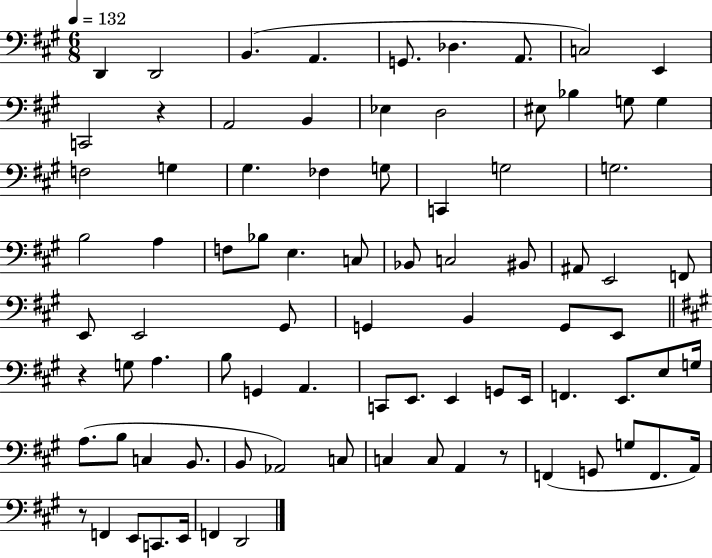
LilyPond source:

{
  \clef bass
  \numericTimeSignature
  \time 6/8
  \key a \major
  \tempo 4 = 132
  d,4 d,2 | b,4.( a,4. | g,8. des4. a,8. | c2) e,4 | \break c,2 r4 | a,2 b,4 | ees4 d2 | eis8 bes4 g8 g4 | \break f2 g4 | gis4. fes4 g8 | c,4 g2 | g2. | \break b2 a4 | f8 bes8 e4. c8 | bes,8 c2 bis,8 | ais,8 e,2 f,8 | \break e,8 e,2 gis,8 | g,4 b,4 g,8 e,8 | \bar "||" \break \key a \major r4 g8 a4. | b8 g,4 a,4. | c,8 e,8. e,4 g,8 e,16 | f,4. e,8. e8 g16 | \break a8.( b8 c4 b,8. | b,8 aes,2) c8 | c4 c8 a,4 r8 | f,4( g,8 g8 f,8. a,16) | \break r8 f,4 e,8 c,8. e,16 | f,4 d,2 | \bar "|."
}